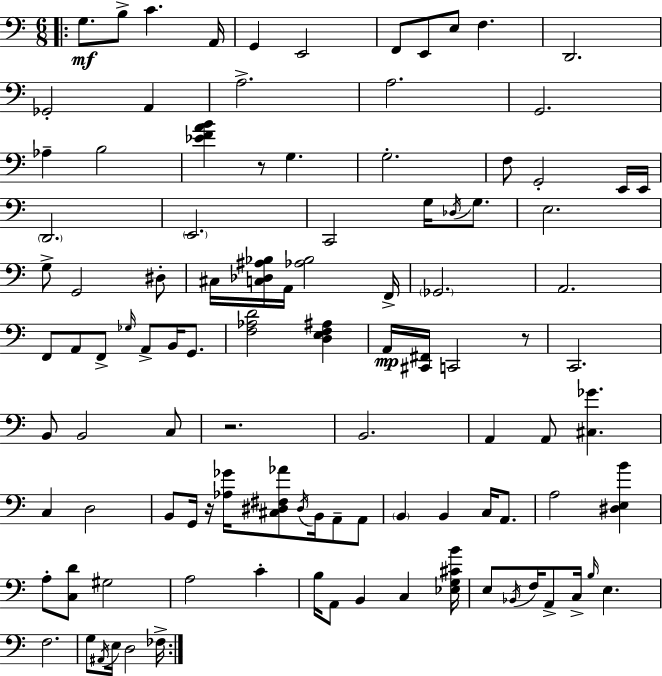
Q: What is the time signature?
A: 6/8